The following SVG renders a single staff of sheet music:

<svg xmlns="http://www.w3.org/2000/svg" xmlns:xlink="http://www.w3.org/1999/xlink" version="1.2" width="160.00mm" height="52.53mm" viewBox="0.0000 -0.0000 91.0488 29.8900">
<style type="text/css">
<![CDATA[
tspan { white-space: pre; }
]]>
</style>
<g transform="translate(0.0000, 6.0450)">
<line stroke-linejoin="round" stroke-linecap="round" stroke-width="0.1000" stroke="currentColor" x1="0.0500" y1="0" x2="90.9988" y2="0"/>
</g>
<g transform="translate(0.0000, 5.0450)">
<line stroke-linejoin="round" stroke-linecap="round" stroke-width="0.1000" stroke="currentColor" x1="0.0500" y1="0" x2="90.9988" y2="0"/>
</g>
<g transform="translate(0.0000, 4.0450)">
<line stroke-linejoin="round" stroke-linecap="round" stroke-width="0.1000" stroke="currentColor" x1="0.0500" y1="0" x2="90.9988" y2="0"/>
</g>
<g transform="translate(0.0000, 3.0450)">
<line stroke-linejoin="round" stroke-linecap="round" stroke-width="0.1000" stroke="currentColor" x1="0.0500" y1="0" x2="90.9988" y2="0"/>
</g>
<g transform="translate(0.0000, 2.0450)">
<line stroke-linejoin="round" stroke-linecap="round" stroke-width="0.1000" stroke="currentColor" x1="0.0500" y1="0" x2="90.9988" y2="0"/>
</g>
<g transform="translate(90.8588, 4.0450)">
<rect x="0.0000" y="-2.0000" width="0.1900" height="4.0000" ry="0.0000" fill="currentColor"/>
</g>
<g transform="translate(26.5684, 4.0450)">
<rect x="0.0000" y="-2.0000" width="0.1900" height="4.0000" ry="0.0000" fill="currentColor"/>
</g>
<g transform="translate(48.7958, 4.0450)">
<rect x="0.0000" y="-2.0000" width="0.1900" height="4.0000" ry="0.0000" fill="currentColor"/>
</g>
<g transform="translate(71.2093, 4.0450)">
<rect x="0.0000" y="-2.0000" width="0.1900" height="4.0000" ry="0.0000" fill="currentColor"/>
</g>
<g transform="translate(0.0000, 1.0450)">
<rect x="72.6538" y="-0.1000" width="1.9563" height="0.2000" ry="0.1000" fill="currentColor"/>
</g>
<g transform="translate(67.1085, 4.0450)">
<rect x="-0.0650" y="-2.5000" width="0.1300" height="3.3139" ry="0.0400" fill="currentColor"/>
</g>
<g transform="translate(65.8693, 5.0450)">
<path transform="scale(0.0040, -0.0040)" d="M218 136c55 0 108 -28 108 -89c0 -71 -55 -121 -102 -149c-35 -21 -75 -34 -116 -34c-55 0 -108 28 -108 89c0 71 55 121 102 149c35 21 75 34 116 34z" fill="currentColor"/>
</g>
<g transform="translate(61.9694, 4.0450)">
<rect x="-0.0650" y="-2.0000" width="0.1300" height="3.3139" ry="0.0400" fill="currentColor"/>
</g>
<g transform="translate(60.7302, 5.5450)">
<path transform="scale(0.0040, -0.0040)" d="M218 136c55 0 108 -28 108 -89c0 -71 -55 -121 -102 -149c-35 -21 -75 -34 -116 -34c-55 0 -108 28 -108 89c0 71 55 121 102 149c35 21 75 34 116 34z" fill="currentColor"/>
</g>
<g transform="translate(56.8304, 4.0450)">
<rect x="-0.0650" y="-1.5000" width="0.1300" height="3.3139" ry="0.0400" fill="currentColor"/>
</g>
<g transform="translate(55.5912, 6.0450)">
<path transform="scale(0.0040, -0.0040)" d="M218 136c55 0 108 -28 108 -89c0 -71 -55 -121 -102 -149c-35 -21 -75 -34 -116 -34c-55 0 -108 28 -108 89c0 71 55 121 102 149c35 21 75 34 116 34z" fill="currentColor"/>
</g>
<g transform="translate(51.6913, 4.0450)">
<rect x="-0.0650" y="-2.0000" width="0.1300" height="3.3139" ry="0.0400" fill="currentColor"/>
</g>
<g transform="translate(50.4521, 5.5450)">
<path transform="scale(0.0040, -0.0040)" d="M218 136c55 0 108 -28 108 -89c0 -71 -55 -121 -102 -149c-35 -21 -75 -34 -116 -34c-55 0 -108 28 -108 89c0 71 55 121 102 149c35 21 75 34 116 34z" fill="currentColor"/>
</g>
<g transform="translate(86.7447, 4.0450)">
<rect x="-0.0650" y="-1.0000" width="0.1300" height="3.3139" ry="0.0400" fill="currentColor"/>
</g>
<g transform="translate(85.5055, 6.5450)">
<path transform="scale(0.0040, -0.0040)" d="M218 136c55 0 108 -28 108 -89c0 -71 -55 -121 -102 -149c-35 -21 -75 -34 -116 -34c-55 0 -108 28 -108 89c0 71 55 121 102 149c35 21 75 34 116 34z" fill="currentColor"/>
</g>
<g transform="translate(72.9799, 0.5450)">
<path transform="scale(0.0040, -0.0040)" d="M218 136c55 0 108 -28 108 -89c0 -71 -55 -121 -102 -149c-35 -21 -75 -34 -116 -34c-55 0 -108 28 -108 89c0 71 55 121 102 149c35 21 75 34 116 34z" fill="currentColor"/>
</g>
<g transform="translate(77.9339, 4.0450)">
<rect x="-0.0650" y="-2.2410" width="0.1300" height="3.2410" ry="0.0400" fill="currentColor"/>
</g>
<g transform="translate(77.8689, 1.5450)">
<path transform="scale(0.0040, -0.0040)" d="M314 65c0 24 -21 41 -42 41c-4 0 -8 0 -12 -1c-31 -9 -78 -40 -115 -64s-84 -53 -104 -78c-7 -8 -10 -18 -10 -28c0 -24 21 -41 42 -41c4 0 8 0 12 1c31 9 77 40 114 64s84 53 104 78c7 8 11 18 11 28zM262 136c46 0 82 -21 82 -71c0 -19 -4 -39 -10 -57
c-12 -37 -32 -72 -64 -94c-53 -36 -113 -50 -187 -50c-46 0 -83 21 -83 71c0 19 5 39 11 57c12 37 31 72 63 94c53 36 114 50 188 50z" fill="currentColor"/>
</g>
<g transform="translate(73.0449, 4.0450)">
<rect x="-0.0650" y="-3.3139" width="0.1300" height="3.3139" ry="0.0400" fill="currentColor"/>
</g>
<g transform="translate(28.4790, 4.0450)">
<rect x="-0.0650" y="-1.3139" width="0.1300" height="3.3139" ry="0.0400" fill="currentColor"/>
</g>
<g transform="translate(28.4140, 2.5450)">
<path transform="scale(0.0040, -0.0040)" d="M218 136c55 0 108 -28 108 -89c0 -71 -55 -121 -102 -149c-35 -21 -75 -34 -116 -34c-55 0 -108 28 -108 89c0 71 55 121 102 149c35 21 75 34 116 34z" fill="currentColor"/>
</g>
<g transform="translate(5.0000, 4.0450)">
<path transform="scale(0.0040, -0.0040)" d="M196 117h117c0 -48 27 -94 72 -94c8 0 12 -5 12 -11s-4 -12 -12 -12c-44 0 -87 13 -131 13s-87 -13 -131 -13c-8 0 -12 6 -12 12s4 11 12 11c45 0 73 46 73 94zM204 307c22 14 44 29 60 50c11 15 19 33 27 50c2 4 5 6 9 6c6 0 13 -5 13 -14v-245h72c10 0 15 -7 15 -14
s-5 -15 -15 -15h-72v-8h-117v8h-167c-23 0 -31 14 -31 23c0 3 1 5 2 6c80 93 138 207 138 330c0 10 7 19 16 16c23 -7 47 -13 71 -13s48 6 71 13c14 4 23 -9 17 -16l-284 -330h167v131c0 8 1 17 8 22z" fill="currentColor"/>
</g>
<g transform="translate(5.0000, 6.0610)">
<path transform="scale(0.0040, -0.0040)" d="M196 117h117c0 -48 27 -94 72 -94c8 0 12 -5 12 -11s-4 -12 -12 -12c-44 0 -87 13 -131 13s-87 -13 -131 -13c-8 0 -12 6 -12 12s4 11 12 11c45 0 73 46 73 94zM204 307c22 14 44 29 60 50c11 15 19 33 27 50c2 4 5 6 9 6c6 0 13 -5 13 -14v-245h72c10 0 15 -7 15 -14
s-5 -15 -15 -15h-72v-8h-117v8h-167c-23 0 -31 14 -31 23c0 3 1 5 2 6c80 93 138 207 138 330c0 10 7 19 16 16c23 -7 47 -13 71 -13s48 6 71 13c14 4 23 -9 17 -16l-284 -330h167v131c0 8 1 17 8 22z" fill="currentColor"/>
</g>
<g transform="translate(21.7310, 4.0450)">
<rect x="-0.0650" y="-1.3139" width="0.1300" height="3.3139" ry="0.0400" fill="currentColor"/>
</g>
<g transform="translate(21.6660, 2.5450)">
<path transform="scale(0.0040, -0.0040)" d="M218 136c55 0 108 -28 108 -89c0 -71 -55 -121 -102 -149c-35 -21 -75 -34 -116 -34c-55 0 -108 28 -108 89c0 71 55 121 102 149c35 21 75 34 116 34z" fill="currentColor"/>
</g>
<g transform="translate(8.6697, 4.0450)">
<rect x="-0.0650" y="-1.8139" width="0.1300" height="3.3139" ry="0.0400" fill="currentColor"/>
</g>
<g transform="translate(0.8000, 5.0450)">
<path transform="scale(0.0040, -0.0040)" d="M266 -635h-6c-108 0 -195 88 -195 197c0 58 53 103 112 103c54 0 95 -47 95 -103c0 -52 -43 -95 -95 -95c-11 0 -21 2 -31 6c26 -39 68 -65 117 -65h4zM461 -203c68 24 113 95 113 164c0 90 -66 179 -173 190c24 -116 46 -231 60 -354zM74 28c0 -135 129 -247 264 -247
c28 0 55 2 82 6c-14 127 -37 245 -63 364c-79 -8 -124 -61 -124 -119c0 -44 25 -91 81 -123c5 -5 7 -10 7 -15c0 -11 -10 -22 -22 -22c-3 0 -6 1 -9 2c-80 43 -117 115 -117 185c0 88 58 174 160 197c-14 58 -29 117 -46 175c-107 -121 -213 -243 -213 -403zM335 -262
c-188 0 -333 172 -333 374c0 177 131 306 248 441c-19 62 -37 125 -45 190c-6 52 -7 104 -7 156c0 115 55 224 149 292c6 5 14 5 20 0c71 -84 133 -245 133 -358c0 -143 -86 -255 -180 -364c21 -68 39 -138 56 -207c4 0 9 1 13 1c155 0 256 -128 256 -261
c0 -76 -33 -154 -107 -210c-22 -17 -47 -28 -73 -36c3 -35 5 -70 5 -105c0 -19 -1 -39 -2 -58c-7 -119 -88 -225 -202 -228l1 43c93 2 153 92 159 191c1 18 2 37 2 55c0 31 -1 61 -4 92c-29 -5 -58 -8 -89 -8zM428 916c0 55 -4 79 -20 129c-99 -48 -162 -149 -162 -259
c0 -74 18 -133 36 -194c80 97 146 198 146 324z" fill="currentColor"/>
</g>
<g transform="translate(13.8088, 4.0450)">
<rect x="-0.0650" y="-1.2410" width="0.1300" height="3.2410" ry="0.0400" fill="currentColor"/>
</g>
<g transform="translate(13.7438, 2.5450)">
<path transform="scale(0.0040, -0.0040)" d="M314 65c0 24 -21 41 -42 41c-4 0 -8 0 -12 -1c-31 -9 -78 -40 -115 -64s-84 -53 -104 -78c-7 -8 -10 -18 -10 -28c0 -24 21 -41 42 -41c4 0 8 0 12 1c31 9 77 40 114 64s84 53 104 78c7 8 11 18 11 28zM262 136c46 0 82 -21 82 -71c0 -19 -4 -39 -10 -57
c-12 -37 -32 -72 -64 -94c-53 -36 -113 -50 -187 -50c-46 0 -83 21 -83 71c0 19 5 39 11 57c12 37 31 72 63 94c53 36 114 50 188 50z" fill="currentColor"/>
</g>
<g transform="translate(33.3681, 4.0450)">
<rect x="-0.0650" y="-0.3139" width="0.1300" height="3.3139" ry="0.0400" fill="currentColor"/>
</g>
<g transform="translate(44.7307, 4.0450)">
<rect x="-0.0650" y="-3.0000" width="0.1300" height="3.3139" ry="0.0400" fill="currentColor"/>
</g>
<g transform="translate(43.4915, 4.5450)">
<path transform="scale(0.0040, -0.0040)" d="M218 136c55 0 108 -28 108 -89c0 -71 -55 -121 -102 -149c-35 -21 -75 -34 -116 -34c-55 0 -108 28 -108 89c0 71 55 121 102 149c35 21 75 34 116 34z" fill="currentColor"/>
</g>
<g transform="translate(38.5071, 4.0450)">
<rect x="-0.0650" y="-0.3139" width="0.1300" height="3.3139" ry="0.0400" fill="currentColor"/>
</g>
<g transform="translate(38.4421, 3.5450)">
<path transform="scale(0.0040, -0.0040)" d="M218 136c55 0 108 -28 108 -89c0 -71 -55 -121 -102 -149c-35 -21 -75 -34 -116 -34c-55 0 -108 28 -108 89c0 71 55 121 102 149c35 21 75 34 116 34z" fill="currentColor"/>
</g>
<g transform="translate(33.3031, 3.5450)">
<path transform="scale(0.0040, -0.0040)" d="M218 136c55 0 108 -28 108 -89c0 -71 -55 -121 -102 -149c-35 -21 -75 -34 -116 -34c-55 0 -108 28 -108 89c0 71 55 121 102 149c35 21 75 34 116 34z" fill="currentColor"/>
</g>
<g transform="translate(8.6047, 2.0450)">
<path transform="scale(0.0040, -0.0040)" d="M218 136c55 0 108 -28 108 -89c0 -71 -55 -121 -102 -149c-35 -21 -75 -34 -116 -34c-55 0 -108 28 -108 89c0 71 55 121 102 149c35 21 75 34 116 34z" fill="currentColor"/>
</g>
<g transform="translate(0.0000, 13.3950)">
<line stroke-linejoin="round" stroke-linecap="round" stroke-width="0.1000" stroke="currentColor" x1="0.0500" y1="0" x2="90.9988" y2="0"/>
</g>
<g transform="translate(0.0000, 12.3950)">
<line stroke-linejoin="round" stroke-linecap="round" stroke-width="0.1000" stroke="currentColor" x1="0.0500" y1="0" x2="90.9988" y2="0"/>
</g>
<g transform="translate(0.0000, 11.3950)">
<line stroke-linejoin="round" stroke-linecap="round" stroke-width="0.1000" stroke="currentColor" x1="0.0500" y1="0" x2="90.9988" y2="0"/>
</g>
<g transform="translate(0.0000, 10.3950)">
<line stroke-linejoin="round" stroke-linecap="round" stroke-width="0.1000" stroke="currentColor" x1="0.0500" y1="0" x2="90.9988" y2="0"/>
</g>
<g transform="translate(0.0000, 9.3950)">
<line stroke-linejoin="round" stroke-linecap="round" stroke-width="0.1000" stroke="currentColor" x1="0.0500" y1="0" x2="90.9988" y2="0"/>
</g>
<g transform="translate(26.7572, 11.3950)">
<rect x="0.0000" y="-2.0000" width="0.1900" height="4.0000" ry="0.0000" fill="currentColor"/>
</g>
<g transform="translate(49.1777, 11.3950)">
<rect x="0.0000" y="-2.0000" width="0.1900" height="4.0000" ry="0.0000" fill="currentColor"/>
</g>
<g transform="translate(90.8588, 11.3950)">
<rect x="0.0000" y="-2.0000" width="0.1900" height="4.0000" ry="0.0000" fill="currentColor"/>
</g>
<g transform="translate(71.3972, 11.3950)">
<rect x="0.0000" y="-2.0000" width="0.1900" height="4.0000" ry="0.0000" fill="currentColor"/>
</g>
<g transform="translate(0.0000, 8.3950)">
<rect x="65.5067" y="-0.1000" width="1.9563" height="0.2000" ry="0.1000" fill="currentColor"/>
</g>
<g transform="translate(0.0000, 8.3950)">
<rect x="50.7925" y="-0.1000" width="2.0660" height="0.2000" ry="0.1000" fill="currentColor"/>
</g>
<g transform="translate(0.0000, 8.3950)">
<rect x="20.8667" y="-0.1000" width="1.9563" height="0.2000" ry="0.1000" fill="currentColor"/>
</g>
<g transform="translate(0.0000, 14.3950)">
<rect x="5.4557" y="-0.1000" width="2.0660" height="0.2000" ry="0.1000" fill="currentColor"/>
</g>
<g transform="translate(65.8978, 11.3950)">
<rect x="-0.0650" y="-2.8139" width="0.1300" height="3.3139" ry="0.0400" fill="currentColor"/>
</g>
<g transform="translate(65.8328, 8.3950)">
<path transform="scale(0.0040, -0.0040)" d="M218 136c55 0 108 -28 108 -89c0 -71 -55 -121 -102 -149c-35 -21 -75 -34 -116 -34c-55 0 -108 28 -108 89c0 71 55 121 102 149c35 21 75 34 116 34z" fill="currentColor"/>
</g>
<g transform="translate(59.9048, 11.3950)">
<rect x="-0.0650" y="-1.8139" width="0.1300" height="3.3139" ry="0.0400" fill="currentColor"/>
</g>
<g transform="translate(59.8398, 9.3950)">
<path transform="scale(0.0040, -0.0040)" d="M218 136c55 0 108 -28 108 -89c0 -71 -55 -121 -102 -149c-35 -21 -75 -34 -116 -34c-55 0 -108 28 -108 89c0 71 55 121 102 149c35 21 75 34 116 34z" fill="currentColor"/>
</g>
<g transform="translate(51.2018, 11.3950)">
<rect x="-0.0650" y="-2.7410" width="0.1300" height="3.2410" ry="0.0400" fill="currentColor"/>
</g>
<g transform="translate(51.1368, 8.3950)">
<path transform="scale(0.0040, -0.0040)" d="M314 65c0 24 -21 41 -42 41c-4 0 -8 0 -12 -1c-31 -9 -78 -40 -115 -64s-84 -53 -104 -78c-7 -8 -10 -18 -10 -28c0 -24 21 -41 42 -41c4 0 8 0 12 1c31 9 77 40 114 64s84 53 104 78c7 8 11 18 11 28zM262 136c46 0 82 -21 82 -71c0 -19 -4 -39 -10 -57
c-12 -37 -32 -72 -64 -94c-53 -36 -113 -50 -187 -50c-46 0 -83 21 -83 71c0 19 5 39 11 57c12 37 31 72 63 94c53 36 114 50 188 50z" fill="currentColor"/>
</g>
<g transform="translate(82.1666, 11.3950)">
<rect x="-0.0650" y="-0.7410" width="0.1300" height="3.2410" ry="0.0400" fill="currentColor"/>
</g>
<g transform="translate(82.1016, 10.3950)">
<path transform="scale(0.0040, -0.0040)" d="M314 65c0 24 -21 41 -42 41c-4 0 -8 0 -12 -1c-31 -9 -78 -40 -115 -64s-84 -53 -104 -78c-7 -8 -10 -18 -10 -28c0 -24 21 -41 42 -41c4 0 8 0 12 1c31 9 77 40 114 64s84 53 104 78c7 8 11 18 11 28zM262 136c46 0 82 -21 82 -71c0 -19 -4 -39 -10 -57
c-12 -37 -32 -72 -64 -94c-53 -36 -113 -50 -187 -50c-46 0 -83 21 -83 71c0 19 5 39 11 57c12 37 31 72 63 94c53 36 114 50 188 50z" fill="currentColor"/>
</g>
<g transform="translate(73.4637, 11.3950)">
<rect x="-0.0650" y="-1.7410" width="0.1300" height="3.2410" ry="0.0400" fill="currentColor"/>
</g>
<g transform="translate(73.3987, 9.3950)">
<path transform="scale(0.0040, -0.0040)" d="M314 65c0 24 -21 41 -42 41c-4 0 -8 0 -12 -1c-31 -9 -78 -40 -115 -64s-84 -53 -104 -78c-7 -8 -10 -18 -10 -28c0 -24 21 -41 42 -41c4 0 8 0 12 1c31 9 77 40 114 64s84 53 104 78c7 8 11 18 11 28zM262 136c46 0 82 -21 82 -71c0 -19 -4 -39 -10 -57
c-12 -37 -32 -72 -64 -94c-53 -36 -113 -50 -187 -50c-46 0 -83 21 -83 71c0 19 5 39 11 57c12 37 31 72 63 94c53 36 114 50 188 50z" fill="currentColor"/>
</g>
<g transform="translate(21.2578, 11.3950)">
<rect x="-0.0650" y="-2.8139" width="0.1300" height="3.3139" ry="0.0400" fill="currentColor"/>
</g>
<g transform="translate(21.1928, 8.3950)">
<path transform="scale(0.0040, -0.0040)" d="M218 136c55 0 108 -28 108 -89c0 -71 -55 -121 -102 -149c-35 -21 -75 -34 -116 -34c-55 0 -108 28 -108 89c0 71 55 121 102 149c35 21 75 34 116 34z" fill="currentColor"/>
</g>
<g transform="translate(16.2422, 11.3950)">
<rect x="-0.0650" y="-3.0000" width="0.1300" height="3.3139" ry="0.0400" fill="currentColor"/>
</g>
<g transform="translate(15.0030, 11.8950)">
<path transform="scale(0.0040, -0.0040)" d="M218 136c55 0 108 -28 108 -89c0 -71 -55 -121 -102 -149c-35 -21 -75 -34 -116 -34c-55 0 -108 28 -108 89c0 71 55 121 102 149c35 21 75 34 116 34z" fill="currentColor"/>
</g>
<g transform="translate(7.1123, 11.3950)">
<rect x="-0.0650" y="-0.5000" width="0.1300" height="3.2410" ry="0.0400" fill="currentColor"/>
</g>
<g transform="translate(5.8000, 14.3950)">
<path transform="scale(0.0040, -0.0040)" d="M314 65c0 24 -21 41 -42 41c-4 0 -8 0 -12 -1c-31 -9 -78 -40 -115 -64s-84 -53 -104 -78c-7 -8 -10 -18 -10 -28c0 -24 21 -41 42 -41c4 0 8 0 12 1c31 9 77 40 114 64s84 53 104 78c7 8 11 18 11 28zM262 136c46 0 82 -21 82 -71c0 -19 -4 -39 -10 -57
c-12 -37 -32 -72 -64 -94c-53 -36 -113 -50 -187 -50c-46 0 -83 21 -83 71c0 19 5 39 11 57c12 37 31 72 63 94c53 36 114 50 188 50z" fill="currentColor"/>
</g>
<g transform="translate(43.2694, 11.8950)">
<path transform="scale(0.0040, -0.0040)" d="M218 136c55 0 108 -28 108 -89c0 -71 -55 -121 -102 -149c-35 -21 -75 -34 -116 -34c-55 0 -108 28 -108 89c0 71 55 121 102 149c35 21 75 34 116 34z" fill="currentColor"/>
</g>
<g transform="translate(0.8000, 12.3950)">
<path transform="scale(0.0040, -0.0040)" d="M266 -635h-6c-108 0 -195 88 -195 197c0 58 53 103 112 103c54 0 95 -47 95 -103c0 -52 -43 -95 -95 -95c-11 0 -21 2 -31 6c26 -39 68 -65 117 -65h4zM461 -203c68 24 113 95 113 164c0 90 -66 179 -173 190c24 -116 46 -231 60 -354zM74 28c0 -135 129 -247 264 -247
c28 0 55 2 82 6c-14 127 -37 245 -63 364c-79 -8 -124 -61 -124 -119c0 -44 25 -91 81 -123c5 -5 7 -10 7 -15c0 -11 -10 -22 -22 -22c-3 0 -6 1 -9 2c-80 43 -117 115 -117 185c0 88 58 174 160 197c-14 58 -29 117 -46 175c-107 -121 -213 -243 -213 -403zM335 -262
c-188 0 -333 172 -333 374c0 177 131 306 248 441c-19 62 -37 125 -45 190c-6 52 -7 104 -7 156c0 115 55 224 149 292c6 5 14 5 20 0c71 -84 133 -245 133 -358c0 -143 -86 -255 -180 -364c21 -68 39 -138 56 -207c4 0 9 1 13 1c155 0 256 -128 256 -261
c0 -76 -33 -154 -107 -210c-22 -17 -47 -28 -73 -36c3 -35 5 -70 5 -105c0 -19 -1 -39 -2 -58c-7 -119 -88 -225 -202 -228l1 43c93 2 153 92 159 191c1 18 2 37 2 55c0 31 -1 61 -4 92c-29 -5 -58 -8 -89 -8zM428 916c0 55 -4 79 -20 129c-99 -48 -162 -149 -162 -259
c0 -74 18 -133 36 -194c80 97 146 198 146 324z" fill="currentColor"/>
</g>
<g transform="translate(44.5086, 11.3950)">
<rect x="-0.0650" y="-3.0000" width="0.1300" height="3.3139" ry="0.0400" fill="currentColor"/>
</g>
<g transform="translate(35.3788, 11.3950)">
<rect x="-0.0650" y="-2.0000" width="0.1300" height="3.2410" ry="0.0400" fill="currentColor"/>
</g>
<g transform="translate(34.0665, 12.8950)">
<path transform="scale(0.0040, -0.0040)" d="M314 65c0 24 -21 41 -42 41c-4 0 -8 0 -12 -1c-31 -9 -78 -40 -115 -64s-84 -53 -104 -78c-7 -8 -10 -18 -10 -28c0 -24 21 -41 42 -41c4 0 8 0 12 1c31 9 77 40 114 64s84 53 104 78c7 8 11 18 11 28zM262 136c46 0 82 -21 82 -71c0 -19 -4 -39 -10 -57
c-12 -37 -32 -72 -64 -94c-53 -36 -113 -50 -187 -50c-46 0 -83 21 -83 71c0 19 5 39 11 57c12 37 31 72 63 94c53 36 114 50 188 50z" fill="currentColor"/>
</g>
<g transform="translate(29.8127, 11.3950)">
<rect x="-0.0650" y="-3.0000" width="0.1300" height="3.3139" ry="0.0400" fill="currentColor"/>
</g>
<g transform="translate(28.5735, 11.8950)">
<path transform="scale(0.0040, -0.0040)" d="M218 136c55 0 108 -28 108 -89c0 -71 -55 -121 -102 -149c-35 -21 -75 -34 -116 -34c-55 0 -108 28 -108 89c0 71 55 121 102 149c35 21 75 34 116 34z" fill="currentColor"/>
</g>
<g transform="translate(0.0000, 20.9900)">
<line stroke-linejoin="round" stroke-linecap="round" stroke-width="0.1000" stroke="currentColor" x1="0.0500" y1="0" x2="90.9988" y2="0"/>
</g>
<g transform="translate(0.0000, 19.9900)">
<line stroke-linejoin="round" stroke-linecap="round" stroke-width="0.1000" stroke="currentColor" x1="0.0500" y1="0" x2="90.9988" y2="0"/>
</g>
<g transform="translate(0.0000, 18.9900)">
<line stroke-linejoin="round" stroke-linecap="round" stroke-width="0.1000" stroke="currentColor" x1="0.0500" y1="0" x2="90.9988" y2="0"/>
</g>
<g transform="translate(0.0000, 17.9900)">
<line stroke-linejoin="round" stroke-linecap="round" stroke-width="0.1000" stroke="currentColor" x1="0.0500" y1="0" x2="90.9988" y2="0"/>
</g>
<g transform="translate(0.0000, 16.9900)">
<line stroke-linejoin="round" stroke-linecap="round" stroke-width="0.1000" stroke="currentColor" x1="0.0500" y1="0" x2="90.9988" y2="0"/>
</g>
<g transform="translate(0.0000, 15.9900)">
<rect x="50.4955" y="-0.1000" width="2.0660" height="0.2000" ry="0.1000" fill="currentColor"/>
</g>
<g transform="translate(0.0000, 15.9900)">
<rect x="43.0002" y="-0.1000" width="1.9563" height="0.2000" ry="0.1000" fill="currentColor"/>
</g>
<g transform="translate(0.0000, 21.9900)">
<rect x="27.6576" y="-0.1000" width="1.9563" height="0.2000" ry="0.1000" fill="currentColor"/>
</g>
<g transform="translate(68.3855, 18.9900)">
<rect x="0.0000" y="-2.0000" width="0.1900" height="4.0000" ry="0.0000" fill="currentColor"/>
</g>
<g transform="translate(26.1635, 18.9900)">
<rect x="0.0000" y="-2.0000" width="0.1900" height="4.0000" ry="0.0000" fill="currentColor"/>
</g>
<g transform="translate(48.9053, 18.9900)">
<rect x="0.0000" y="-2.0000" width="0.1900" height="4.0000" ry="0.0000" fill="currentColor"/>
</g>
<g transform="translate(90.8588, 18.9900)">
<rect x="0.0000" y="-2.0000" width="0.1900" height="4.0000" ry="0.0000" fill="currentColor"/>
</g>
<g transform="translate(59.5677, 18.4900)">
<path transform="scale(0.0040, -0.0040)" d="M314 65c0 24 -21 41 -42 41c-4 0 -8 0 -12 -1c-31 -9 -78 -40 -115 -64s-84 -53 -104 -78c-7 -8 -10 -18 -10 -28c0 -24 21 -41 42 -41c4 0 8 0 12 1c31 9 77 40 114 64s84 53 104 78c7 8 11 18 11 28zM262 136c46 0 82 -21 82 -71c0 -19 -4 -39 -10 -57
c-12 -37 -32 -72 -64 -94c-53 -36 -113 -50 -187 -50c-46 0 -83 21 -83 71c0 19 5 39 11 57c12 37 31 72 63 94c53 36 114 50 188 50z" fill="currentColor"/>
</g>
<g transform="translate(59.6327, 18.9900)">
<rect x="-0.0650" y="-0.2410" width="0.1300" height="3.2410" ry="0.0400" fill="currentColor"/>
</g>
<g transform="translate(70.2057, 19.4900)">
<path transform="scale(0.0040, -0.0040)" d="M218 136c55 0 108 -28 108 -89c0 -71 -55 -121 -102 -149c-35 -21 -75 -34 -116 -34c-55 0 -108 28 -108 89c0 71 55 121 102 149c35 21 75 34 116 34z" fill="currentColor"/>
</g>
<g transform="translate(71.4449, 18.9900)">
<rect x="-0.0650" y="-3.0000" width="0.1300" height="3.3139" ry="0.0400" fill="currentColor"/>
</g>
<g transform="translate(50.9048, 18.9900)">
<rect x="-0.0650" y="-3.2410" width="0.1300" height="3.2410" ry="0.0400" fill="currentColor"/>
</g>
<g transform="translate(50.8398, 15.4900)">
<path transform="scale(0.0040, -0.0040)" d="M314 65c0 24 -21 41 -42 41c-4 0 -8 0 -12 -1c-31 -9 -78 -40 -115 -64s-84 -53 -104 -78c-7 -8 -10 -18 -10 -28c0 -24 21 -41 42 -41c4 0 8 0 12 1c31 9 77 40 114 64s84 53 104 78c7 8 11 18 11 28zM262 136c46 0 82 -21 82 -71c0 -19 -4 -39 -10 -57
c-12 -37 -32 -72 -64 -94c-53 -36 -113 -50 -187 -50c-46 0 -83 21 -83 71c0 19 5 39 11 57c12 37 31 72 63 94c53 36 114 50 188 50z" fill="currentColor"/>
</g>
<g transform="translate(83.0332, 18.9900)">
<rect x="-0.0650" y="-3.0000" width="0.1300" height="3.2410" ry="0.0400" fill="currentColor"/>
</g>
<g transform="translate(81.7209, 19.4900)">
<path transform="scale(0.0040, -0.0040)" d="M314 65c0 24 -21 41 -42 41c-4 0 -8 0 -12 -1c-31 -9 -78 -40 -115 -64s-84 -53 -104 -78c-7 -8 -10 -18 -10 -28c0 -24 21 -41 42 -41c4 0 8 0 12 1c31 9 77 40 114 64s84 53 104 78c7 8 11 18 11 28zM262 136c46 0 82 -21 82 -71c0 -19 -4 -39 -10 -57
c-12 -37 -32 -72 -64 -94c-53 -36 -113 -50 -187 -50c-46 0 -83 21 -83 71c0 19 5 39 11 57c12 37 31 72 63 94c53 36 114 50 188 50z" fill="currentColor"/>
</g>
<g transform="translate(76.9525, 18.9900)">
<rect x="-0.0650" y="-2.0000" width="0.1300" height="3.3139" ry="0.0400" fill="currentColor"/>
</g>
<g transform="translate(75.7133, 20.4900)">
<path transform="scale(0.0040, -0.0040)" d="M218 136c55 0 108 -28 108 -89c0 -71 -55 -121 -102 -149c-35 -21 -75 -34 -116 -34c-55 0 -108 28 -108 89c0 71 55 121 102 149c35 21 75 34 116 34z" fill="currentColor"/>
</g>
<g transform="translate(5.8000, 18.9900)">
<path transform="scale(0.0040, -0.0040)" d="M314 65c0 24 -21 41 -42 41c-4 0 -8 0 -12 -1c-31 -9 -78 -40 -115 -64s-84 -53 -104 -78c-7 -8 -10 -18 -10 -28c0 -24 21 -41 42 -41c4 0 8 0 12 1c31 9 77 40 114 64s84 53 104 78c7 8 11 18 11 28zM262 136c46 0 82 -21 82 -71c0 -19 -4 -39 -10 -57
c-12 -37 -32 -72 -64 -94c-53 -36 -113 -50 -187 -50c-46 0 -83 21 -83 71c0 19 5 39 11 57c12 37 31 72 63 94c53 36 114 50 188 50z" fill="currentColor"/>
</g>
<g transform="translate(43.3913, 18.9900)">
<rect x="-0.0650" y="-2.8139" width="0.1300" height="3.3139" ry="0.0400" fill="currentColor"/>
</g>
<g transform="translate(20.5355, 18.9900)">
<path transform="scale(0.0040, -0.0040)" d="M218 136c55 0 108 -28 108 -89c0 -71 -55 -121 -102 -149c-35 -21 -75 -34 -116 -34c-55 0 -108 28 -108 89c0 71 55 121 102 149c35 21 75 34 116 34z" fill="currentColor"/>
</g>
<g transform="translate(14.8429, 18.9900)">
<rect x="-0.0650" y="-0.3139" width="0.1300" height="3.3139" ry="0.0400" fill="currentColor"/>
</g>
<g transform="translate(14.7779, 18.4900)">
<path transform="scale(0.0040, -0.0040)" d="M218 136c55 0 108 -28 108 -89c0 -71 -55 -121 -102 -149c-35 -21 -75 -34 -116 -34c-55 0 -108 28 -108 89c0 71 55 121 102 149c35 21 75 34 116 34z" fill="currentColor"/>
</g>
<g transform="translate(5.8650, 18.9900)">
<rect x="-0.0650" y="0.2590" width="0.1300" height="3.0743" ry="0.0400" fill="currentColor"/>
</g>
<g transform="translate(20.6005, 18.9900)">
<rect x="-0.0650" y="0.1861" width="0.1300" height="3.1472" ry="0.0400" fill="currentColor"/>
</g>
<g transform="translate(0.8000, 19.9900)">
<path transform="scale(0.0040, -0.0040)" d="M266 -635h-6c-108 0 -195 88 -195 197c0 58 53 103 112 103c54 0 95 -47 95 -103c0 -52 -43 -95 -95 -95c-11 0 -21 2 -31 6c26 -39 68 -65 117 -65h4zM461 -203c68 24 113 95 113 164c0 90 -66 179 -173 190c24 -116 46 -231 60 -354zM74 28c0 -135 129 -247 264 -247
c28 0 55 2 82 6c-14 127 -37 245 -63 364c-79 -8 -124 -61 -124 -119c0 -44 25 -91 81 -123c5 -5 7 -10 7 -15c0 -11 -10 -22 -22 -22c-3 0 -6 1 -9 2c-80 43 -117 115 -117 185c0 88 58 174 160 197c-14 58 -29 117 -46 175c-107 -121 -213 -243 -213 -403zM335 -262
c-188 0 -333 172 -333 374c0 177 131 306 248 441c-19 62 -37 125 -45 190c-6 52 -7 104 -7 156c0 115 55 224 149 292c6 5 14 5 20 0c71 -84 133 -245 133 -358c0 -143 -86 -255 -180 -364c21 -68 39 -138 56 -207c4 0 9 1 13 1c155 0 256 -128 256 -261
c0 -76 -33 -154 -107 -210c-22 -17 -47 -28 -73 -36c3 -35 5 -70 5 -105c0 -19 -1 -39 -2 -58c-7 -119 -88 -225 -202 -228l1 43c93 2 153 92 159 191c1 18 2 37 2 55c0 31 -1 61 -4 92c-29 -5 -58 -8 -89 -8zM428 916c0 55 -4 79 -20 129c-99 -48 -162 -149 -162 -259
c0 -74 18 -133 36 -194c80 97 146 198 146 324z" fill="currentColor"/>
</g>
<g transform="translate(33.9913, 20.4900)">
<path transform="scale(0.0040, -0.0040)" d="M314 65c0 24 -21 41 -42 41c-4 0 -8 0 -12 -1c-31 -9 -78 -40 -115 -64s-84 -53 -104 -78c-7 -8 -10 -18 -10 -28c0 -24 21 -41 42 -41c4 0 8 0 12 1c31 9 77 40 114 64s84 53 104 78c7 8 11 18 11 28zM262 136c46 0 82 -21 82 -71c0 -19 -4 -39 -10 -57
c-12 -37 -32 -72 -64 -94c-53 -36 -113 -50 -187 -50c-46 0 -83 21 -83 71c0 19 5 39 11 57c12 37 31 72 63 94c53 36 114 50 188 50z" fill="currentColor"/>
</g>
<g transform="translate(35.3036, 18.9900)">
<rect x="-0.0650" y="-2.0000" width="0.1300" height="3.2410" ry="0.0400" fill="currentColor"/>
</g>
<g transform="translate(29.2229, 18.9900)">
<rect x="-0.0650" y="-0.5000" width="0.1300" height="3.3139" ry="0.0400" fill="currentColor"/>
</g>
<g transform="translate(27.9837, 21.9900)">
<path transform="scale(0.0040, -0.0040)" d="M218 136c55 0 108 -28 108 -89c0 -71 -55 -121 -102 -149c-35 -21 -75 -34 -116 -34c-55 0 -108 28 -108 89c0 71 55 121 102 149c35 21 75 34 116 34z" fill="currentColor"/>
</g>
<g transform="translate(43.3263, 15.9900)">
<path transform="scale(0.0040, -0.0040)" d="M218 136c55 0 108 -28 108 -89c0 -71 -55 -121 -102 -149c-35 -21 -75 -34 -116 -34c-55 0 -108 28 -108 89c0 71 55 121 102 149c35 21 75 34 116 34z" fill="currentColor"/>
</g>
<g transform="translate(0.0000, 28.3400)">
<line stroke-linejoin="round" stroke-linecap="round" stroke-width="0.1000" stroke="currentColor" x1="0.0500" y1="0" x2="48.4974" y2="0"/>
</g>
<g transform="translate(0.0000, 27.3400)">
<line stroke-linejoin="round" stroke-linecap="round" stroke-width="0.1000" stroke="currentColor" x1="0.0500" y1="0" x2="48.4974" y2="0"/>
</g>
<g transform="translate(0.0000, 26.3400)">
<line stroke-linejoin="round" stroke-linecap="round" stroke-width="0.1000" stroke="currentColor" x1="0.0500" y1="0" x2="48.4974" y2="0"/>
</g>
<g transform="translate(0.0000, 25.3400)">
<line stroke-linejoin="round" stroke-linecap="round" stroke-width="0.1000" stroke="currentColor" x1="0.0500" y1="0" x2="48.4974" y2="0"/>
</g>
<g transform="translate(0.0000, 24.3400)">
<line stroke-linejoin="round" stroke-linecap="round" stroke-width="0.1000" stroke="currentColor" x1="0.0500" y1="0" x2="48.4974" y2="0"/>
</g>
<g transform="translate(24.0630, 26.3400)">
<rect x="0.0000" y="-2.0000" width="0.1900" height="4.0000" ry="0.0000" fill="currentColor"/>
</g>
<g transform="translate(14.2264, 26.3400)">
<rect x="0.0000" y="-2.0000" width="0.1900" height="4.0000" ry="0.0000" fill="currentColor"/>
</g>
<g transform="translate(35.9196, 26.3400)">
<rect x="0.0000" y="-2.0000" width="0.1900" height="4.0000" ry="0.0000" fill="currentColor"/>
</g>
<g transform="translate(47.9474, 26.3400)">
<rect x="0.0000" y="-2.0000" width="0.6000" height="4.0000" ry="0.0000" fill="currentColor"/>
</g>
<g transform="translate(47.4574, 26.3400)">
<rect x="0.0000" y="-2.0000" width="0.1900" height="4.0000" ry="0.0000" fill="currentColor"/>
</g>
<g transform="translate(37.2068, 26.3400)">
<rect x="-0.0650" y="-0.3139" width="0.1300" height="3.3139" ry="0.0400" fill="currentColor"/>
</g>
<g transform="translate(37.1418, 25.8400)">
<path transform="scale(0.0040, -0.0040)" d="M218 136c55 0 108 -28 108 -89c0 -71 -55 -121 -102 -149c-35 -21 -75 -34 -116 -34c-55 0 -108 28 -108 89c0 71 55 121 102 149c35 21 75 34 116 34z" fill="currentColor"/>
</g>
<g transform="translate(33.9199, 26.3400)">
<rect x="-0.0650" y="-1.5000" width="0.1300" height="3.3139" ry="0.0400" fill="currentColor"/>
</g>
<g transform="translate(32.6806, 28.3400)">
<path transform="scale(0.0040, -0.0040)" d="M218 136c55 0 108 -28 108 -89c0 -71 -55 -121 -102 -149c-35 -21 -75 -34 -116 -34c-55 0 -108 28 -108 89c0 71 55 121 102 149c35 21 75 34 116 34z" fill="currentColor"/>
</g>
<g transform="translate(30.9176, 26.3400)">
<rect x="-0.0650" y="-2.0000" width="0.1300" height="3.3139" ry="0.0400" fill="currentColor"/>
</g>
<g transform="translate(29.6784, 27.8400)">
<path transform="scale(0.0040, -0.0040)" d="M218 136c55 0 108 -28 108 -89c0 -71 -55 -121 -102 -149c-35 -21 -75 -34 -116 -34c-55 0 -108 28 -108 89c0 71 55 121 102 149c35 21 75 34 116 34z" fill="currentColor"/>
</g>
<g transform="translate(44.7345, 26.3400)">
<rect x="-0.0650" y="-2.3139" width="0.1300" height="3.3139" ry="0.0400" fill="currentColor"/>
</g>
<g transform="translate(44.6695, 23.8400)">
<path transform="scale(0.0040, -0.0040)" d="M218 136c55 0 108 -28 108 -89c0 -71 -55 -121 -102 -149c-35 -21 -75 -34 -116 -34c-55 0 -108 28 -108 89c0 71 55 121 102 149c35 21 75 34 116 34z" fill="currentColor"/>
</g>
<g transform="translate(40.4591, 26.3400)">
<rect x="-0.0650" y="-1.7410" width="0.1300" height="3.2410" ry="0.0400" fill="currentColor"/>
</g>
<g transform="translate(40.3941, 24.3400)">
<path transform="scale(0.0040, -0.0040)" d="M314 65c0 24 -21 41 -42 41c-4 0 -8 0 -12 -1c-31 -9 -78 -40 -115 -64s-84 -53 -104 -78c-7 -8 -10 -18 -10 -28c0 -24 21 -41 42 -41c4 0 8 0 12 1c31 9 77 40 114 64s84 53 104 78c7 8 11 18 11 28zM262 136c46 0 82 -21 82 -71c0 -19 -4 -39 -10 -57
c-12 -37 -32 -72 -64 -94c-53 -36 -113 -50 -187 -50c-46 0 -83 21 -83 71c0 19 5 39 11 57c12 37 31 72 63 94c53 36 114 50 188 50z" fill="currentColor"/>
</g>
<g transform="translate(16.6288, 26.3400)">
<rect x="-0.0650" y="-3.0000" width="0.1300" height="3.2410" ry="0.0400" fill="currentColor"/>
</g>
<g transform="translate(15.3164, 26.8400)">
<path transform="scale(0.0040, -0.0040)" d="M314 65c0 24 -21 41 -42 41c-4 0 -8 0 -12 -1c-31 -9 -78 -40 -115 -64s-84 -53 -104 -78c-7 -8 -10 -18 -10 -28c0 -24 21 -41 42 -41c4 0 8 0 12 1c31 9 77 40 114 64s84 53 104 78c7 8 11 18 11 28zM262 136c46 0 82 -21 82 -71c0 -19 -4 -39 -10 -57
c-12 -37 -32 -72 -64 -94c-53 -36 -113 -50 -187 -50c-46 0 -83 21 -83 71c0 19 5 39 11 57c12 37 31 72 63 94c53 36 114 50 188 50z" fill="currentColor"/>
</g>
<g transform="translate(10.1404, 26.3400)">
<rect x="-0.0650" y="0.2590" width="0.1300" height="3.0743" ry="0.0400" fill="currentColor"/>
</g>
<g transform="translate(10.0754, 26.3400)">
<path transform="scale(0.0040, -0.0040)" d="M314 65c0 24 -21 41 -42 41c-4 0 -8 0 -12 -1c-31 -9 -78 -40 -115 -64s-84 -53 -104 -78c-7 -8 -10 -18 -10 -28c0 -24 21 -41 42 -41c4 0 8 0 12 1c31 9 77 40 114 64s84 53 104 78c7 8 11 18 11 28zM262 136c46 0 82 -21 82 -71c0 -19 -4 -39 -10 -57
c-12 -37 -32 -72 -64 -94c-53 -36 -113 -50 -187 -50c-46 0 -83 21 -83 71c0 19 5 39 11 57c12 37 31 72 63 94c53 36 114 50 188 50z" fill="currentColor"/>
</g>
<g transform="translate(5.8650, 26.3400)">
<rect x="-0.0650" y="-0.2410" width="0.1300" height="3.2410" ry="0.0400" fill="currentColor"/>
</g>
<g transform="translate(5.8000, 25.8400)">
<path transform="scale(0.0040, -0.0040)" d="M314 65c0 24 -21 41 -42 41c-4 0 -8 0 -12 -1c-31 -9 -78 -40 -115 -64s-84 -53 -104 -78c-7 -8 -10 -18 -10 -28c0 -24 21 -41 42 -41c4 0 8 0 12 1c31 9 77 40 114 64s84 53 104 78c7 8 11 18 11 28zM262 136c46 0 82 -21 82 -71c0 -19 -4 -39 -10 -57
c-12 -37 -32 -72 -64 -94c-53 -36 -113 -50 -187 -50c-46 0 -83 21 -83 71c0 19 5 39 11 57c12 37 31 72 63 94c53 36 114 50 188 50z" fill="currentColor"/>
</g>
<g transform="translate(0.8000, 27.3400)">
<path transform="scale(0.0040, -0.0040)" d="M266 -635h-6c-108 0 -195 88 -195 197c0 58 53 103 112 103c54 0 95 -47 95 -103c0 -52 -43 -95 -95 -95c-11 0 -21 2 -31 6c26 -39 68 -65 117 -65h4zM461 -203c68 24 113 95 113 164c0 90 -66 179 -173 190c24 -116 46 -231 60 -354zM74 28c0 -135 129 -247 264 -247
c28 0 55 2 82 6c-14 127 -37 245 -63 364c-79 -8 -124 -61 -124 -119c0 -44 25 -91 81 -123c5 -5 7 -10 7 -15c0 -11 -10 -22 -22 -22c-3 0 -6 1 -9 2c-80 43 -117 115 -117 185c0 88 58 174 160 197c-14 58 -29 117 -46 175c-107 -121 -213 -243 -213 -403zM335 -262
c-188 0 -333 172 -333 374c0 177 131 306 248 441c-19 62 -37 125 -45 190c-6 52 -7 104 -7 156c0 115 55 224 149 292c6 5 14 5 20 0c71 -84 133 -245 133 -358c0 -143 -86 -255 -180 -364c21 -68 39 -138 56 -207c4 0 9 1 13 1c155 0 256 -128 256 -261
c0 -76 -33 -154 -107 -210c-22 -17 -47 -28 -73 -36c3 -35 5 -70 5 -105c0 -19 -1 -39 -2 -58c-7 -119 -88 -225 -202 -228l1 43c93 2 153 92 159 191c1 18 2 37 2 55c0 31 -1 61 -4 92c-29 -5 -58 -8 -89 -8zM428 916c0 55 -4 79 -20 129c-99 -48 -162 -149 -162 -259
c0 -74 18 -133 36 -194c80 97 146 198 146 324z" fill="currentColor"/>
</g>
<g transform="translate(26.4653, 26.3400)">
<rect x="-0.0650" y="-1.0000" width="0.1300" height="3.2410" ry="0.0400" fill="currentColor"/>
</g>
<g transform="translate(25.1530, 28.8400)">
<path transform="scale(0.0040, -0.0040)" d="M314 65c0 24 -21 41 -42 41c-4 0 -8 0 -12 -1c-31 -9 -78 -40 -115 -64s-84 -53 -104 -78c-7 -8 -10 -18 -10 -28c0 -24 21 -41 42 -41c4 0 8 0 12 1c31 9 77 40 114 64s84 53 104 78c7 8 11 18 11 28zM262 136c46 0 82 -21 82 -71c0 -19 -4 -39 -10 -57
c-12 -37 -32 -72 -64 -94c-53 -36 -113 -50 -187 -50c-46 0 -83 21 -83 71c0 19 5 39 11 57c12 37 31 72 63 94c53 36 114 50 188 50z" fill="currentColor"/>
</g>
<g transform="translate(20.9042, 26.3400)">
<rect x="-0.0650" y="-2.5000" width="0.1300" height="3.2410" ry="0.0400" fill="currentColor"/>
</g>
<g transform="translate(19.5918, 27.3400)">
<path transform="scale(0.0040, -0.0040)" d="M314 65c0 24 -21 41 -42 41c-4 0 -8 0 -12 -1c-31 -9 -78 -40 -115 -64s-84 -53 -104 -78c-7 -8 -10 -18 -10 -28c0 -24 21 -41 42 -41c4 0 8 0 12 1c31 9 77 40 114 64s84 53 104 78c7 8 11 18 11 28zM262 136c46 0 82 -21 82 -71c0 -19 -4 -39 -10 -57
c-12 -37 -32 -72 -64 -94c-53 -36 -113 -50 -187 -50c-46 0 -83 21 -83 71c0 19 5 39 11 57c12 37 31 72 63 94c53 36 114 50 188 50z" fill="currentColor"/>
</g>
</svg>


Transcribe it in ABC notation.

X:1
T:
M:4/4
L:1/8
K:C
f2 e4 e2 | e2 c2 c2 A2 | F2 E2 F2 G2 | b2 g4 D2 |
C4 A2 a2 | A2 F4 A2 | a4 f2 a2 | f4 d4 |
B4 c2 B2 | C2 F4 a2 | b4 c4 | A2 F2 A4 |
c4 B4 | A4 G4 | D4 F2 E2 | c2 f4 g2 |]